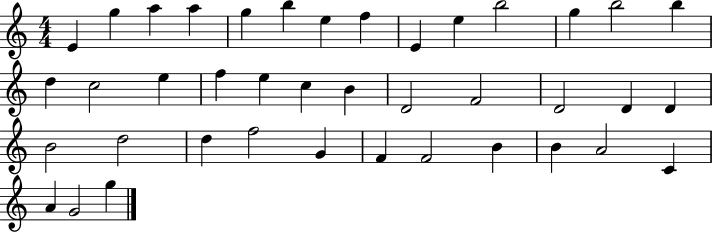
X:1
T:
M:4/4
L:1/8
K:C
E2 g2 a2 a2 | g2 b2 e2 f2 | E2 e2 b4 | g2 b4 b2 |
d2 c4 e2 | f2 e2 c2 B2 | D4 F4 | D4 D2 D2 |
B4 d4 | d2 f4 G2 | F2 F4 B2 | B2 A4 C2 |
A2 G4 g2 |]